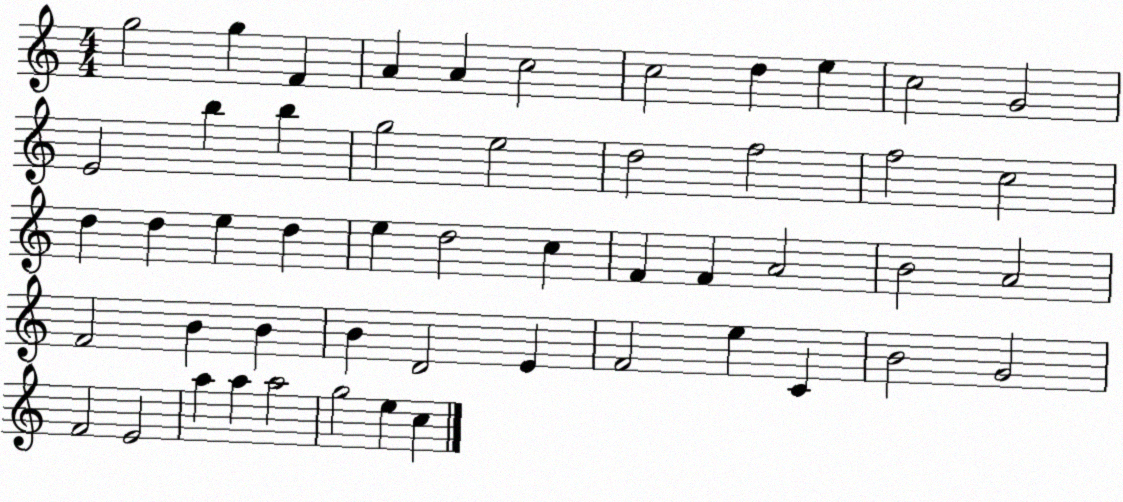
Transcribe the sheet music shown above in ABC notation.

X:1
T:
M:4/4
L:1/8
K:C
g4 g2 F2 | A2 A2 c4 | c4 d2 e2 | c4 G4 |
E4 b2 b2 | g4 e4 | d4 f4 | f4 c4 |
d2 d2 e2 d2 | e2 d4 c2 | F2 F2 A4 | B4 A4 |
F4 B2 B2 | B2 D4 E2 | F4 e2 C2 | B4 G4 |
F4 E4 | a2 a2 a4 | g4 e2 c2 |]